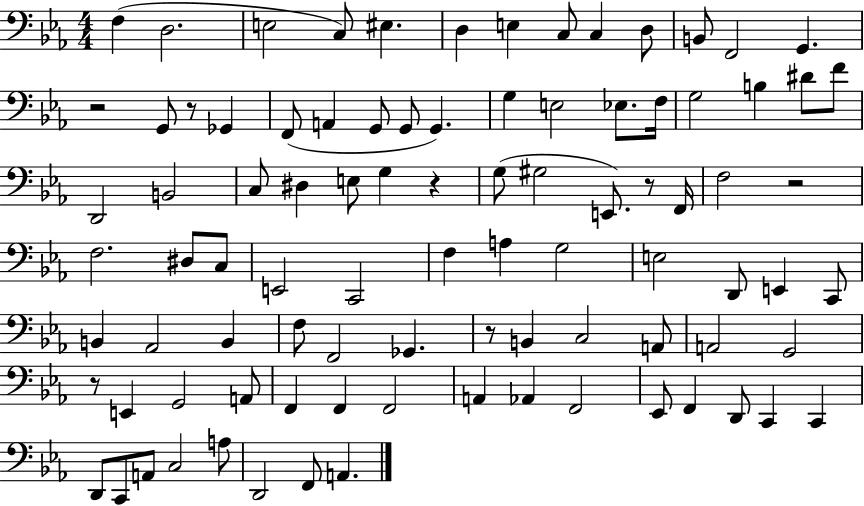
F3/q D3/h. E3/h C3/e E#3/q. D3/q E3/q C3/e C3/q D3/e B2/e F2/h G2/q. R/h G2/e R/e Gb2/q F2/e A2/q G2/e G2/e G2/q. G3/q E3/h Eb3/e. F3/s G3/h B3/q D#4/e F4/e D2/h B2/h C3/e D#3/q E3/e G3/q R/q G3/e G#3/h E2/e. R/e F2/s F3/h R/h F3/h. D#3/e C3/e E2/h C2/h F3/q A3/q G3/h E3/h D2/e E2/q C2/e B2/q Ab2/h B2/q F3/e F2/h Gb2/q. R/e B2/q C3/h A2/e A2/h G2/h R/e E2/q G2/h A2/e F2/q F2/q F2/h A2/q Ab2/q F2/h Eb2/e F2/q D2/e C2/q C2/q D2/e C2/e A2/e C3/h A3/e D2/h F2/e A2/q.